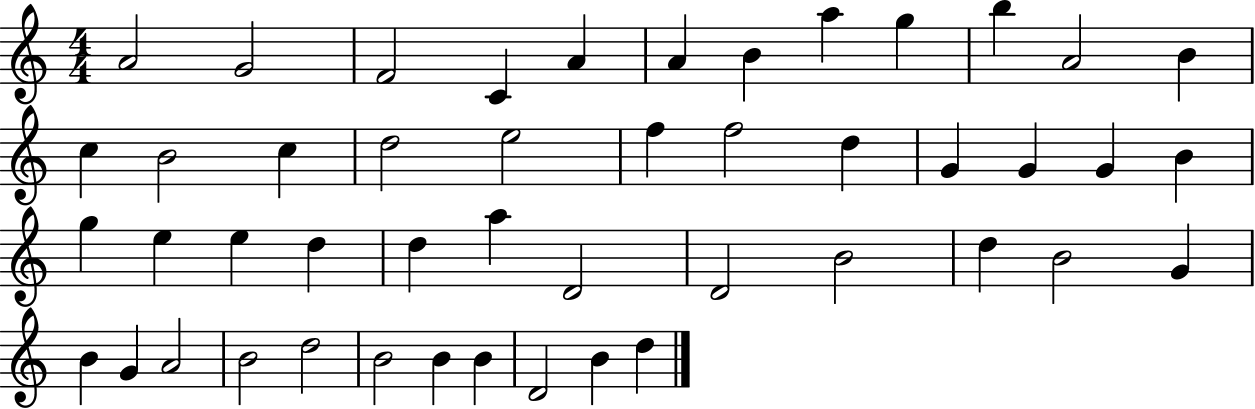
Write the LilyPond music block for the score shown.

{
  \clef treble
  \numericTimeSignature
  \time 4/4
  \key c \major
  a'2 g'2 | f'2 c'4 a'4 | a'4 b'4 a''4 g''4 | b''4 a'2 b'4 | \break c''4 b'2 c''4 | d''2 e''2 | f''4 f''2 d''4 | g'4 g'4 g'4 b'4 | \break g''4 e''4 e''4 d''4 | d''4 a''4 d'2 | d'2 b'2 | d''4 b'2 g'4 | \break b'4 g'4 a'2 | b'2 d''2 | b'2 b'4 b'4 | d'2 b'4 d''4 | \break \bar "|."
}